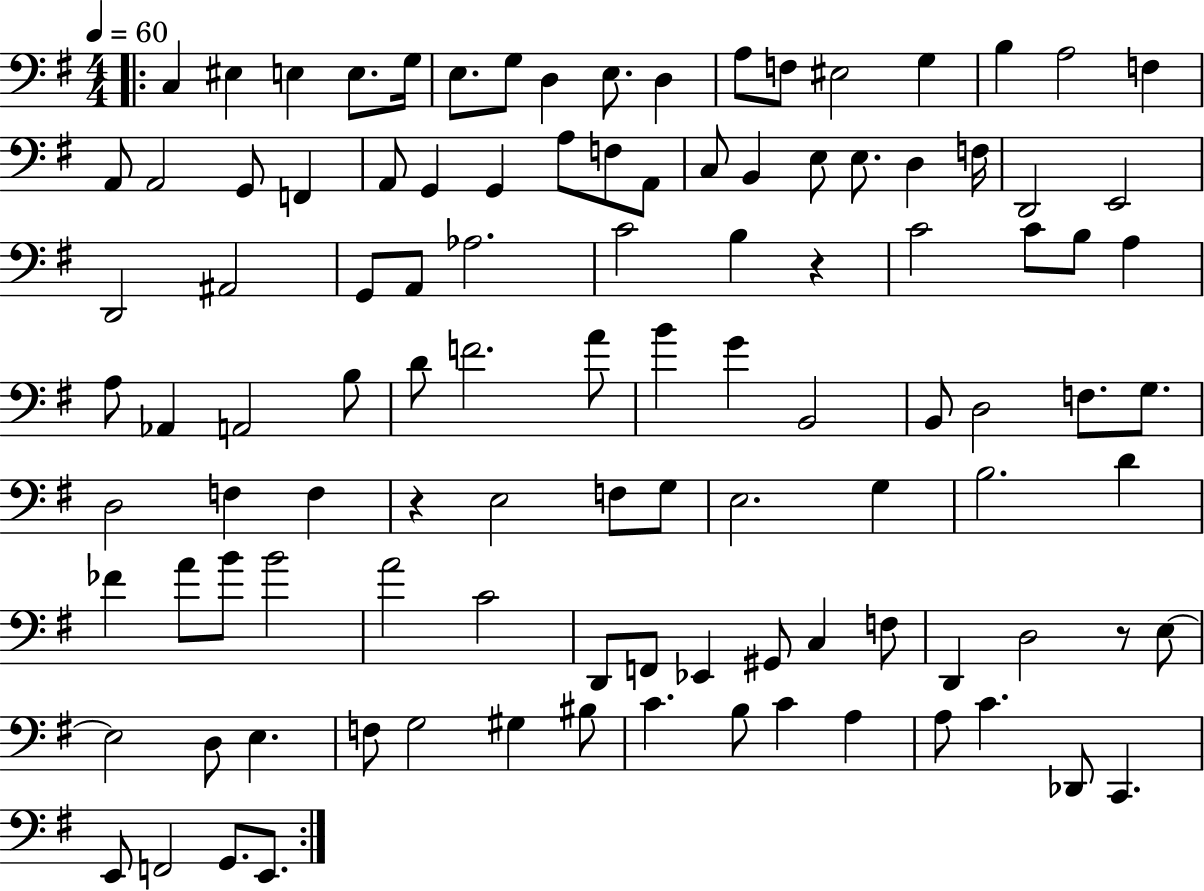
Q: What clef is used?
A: bass